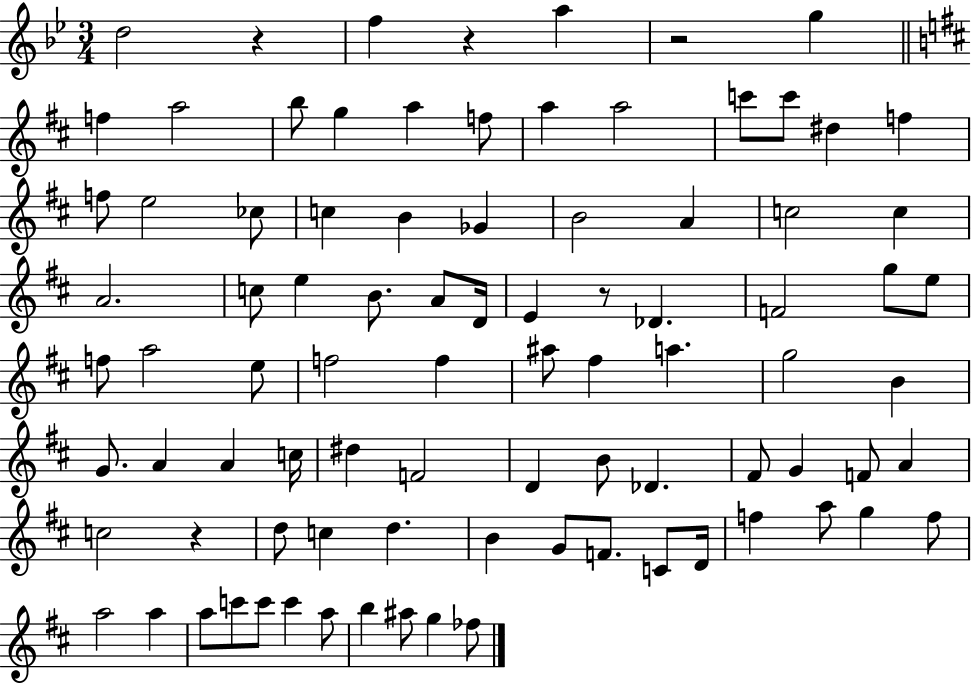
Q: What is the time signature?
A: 3/4